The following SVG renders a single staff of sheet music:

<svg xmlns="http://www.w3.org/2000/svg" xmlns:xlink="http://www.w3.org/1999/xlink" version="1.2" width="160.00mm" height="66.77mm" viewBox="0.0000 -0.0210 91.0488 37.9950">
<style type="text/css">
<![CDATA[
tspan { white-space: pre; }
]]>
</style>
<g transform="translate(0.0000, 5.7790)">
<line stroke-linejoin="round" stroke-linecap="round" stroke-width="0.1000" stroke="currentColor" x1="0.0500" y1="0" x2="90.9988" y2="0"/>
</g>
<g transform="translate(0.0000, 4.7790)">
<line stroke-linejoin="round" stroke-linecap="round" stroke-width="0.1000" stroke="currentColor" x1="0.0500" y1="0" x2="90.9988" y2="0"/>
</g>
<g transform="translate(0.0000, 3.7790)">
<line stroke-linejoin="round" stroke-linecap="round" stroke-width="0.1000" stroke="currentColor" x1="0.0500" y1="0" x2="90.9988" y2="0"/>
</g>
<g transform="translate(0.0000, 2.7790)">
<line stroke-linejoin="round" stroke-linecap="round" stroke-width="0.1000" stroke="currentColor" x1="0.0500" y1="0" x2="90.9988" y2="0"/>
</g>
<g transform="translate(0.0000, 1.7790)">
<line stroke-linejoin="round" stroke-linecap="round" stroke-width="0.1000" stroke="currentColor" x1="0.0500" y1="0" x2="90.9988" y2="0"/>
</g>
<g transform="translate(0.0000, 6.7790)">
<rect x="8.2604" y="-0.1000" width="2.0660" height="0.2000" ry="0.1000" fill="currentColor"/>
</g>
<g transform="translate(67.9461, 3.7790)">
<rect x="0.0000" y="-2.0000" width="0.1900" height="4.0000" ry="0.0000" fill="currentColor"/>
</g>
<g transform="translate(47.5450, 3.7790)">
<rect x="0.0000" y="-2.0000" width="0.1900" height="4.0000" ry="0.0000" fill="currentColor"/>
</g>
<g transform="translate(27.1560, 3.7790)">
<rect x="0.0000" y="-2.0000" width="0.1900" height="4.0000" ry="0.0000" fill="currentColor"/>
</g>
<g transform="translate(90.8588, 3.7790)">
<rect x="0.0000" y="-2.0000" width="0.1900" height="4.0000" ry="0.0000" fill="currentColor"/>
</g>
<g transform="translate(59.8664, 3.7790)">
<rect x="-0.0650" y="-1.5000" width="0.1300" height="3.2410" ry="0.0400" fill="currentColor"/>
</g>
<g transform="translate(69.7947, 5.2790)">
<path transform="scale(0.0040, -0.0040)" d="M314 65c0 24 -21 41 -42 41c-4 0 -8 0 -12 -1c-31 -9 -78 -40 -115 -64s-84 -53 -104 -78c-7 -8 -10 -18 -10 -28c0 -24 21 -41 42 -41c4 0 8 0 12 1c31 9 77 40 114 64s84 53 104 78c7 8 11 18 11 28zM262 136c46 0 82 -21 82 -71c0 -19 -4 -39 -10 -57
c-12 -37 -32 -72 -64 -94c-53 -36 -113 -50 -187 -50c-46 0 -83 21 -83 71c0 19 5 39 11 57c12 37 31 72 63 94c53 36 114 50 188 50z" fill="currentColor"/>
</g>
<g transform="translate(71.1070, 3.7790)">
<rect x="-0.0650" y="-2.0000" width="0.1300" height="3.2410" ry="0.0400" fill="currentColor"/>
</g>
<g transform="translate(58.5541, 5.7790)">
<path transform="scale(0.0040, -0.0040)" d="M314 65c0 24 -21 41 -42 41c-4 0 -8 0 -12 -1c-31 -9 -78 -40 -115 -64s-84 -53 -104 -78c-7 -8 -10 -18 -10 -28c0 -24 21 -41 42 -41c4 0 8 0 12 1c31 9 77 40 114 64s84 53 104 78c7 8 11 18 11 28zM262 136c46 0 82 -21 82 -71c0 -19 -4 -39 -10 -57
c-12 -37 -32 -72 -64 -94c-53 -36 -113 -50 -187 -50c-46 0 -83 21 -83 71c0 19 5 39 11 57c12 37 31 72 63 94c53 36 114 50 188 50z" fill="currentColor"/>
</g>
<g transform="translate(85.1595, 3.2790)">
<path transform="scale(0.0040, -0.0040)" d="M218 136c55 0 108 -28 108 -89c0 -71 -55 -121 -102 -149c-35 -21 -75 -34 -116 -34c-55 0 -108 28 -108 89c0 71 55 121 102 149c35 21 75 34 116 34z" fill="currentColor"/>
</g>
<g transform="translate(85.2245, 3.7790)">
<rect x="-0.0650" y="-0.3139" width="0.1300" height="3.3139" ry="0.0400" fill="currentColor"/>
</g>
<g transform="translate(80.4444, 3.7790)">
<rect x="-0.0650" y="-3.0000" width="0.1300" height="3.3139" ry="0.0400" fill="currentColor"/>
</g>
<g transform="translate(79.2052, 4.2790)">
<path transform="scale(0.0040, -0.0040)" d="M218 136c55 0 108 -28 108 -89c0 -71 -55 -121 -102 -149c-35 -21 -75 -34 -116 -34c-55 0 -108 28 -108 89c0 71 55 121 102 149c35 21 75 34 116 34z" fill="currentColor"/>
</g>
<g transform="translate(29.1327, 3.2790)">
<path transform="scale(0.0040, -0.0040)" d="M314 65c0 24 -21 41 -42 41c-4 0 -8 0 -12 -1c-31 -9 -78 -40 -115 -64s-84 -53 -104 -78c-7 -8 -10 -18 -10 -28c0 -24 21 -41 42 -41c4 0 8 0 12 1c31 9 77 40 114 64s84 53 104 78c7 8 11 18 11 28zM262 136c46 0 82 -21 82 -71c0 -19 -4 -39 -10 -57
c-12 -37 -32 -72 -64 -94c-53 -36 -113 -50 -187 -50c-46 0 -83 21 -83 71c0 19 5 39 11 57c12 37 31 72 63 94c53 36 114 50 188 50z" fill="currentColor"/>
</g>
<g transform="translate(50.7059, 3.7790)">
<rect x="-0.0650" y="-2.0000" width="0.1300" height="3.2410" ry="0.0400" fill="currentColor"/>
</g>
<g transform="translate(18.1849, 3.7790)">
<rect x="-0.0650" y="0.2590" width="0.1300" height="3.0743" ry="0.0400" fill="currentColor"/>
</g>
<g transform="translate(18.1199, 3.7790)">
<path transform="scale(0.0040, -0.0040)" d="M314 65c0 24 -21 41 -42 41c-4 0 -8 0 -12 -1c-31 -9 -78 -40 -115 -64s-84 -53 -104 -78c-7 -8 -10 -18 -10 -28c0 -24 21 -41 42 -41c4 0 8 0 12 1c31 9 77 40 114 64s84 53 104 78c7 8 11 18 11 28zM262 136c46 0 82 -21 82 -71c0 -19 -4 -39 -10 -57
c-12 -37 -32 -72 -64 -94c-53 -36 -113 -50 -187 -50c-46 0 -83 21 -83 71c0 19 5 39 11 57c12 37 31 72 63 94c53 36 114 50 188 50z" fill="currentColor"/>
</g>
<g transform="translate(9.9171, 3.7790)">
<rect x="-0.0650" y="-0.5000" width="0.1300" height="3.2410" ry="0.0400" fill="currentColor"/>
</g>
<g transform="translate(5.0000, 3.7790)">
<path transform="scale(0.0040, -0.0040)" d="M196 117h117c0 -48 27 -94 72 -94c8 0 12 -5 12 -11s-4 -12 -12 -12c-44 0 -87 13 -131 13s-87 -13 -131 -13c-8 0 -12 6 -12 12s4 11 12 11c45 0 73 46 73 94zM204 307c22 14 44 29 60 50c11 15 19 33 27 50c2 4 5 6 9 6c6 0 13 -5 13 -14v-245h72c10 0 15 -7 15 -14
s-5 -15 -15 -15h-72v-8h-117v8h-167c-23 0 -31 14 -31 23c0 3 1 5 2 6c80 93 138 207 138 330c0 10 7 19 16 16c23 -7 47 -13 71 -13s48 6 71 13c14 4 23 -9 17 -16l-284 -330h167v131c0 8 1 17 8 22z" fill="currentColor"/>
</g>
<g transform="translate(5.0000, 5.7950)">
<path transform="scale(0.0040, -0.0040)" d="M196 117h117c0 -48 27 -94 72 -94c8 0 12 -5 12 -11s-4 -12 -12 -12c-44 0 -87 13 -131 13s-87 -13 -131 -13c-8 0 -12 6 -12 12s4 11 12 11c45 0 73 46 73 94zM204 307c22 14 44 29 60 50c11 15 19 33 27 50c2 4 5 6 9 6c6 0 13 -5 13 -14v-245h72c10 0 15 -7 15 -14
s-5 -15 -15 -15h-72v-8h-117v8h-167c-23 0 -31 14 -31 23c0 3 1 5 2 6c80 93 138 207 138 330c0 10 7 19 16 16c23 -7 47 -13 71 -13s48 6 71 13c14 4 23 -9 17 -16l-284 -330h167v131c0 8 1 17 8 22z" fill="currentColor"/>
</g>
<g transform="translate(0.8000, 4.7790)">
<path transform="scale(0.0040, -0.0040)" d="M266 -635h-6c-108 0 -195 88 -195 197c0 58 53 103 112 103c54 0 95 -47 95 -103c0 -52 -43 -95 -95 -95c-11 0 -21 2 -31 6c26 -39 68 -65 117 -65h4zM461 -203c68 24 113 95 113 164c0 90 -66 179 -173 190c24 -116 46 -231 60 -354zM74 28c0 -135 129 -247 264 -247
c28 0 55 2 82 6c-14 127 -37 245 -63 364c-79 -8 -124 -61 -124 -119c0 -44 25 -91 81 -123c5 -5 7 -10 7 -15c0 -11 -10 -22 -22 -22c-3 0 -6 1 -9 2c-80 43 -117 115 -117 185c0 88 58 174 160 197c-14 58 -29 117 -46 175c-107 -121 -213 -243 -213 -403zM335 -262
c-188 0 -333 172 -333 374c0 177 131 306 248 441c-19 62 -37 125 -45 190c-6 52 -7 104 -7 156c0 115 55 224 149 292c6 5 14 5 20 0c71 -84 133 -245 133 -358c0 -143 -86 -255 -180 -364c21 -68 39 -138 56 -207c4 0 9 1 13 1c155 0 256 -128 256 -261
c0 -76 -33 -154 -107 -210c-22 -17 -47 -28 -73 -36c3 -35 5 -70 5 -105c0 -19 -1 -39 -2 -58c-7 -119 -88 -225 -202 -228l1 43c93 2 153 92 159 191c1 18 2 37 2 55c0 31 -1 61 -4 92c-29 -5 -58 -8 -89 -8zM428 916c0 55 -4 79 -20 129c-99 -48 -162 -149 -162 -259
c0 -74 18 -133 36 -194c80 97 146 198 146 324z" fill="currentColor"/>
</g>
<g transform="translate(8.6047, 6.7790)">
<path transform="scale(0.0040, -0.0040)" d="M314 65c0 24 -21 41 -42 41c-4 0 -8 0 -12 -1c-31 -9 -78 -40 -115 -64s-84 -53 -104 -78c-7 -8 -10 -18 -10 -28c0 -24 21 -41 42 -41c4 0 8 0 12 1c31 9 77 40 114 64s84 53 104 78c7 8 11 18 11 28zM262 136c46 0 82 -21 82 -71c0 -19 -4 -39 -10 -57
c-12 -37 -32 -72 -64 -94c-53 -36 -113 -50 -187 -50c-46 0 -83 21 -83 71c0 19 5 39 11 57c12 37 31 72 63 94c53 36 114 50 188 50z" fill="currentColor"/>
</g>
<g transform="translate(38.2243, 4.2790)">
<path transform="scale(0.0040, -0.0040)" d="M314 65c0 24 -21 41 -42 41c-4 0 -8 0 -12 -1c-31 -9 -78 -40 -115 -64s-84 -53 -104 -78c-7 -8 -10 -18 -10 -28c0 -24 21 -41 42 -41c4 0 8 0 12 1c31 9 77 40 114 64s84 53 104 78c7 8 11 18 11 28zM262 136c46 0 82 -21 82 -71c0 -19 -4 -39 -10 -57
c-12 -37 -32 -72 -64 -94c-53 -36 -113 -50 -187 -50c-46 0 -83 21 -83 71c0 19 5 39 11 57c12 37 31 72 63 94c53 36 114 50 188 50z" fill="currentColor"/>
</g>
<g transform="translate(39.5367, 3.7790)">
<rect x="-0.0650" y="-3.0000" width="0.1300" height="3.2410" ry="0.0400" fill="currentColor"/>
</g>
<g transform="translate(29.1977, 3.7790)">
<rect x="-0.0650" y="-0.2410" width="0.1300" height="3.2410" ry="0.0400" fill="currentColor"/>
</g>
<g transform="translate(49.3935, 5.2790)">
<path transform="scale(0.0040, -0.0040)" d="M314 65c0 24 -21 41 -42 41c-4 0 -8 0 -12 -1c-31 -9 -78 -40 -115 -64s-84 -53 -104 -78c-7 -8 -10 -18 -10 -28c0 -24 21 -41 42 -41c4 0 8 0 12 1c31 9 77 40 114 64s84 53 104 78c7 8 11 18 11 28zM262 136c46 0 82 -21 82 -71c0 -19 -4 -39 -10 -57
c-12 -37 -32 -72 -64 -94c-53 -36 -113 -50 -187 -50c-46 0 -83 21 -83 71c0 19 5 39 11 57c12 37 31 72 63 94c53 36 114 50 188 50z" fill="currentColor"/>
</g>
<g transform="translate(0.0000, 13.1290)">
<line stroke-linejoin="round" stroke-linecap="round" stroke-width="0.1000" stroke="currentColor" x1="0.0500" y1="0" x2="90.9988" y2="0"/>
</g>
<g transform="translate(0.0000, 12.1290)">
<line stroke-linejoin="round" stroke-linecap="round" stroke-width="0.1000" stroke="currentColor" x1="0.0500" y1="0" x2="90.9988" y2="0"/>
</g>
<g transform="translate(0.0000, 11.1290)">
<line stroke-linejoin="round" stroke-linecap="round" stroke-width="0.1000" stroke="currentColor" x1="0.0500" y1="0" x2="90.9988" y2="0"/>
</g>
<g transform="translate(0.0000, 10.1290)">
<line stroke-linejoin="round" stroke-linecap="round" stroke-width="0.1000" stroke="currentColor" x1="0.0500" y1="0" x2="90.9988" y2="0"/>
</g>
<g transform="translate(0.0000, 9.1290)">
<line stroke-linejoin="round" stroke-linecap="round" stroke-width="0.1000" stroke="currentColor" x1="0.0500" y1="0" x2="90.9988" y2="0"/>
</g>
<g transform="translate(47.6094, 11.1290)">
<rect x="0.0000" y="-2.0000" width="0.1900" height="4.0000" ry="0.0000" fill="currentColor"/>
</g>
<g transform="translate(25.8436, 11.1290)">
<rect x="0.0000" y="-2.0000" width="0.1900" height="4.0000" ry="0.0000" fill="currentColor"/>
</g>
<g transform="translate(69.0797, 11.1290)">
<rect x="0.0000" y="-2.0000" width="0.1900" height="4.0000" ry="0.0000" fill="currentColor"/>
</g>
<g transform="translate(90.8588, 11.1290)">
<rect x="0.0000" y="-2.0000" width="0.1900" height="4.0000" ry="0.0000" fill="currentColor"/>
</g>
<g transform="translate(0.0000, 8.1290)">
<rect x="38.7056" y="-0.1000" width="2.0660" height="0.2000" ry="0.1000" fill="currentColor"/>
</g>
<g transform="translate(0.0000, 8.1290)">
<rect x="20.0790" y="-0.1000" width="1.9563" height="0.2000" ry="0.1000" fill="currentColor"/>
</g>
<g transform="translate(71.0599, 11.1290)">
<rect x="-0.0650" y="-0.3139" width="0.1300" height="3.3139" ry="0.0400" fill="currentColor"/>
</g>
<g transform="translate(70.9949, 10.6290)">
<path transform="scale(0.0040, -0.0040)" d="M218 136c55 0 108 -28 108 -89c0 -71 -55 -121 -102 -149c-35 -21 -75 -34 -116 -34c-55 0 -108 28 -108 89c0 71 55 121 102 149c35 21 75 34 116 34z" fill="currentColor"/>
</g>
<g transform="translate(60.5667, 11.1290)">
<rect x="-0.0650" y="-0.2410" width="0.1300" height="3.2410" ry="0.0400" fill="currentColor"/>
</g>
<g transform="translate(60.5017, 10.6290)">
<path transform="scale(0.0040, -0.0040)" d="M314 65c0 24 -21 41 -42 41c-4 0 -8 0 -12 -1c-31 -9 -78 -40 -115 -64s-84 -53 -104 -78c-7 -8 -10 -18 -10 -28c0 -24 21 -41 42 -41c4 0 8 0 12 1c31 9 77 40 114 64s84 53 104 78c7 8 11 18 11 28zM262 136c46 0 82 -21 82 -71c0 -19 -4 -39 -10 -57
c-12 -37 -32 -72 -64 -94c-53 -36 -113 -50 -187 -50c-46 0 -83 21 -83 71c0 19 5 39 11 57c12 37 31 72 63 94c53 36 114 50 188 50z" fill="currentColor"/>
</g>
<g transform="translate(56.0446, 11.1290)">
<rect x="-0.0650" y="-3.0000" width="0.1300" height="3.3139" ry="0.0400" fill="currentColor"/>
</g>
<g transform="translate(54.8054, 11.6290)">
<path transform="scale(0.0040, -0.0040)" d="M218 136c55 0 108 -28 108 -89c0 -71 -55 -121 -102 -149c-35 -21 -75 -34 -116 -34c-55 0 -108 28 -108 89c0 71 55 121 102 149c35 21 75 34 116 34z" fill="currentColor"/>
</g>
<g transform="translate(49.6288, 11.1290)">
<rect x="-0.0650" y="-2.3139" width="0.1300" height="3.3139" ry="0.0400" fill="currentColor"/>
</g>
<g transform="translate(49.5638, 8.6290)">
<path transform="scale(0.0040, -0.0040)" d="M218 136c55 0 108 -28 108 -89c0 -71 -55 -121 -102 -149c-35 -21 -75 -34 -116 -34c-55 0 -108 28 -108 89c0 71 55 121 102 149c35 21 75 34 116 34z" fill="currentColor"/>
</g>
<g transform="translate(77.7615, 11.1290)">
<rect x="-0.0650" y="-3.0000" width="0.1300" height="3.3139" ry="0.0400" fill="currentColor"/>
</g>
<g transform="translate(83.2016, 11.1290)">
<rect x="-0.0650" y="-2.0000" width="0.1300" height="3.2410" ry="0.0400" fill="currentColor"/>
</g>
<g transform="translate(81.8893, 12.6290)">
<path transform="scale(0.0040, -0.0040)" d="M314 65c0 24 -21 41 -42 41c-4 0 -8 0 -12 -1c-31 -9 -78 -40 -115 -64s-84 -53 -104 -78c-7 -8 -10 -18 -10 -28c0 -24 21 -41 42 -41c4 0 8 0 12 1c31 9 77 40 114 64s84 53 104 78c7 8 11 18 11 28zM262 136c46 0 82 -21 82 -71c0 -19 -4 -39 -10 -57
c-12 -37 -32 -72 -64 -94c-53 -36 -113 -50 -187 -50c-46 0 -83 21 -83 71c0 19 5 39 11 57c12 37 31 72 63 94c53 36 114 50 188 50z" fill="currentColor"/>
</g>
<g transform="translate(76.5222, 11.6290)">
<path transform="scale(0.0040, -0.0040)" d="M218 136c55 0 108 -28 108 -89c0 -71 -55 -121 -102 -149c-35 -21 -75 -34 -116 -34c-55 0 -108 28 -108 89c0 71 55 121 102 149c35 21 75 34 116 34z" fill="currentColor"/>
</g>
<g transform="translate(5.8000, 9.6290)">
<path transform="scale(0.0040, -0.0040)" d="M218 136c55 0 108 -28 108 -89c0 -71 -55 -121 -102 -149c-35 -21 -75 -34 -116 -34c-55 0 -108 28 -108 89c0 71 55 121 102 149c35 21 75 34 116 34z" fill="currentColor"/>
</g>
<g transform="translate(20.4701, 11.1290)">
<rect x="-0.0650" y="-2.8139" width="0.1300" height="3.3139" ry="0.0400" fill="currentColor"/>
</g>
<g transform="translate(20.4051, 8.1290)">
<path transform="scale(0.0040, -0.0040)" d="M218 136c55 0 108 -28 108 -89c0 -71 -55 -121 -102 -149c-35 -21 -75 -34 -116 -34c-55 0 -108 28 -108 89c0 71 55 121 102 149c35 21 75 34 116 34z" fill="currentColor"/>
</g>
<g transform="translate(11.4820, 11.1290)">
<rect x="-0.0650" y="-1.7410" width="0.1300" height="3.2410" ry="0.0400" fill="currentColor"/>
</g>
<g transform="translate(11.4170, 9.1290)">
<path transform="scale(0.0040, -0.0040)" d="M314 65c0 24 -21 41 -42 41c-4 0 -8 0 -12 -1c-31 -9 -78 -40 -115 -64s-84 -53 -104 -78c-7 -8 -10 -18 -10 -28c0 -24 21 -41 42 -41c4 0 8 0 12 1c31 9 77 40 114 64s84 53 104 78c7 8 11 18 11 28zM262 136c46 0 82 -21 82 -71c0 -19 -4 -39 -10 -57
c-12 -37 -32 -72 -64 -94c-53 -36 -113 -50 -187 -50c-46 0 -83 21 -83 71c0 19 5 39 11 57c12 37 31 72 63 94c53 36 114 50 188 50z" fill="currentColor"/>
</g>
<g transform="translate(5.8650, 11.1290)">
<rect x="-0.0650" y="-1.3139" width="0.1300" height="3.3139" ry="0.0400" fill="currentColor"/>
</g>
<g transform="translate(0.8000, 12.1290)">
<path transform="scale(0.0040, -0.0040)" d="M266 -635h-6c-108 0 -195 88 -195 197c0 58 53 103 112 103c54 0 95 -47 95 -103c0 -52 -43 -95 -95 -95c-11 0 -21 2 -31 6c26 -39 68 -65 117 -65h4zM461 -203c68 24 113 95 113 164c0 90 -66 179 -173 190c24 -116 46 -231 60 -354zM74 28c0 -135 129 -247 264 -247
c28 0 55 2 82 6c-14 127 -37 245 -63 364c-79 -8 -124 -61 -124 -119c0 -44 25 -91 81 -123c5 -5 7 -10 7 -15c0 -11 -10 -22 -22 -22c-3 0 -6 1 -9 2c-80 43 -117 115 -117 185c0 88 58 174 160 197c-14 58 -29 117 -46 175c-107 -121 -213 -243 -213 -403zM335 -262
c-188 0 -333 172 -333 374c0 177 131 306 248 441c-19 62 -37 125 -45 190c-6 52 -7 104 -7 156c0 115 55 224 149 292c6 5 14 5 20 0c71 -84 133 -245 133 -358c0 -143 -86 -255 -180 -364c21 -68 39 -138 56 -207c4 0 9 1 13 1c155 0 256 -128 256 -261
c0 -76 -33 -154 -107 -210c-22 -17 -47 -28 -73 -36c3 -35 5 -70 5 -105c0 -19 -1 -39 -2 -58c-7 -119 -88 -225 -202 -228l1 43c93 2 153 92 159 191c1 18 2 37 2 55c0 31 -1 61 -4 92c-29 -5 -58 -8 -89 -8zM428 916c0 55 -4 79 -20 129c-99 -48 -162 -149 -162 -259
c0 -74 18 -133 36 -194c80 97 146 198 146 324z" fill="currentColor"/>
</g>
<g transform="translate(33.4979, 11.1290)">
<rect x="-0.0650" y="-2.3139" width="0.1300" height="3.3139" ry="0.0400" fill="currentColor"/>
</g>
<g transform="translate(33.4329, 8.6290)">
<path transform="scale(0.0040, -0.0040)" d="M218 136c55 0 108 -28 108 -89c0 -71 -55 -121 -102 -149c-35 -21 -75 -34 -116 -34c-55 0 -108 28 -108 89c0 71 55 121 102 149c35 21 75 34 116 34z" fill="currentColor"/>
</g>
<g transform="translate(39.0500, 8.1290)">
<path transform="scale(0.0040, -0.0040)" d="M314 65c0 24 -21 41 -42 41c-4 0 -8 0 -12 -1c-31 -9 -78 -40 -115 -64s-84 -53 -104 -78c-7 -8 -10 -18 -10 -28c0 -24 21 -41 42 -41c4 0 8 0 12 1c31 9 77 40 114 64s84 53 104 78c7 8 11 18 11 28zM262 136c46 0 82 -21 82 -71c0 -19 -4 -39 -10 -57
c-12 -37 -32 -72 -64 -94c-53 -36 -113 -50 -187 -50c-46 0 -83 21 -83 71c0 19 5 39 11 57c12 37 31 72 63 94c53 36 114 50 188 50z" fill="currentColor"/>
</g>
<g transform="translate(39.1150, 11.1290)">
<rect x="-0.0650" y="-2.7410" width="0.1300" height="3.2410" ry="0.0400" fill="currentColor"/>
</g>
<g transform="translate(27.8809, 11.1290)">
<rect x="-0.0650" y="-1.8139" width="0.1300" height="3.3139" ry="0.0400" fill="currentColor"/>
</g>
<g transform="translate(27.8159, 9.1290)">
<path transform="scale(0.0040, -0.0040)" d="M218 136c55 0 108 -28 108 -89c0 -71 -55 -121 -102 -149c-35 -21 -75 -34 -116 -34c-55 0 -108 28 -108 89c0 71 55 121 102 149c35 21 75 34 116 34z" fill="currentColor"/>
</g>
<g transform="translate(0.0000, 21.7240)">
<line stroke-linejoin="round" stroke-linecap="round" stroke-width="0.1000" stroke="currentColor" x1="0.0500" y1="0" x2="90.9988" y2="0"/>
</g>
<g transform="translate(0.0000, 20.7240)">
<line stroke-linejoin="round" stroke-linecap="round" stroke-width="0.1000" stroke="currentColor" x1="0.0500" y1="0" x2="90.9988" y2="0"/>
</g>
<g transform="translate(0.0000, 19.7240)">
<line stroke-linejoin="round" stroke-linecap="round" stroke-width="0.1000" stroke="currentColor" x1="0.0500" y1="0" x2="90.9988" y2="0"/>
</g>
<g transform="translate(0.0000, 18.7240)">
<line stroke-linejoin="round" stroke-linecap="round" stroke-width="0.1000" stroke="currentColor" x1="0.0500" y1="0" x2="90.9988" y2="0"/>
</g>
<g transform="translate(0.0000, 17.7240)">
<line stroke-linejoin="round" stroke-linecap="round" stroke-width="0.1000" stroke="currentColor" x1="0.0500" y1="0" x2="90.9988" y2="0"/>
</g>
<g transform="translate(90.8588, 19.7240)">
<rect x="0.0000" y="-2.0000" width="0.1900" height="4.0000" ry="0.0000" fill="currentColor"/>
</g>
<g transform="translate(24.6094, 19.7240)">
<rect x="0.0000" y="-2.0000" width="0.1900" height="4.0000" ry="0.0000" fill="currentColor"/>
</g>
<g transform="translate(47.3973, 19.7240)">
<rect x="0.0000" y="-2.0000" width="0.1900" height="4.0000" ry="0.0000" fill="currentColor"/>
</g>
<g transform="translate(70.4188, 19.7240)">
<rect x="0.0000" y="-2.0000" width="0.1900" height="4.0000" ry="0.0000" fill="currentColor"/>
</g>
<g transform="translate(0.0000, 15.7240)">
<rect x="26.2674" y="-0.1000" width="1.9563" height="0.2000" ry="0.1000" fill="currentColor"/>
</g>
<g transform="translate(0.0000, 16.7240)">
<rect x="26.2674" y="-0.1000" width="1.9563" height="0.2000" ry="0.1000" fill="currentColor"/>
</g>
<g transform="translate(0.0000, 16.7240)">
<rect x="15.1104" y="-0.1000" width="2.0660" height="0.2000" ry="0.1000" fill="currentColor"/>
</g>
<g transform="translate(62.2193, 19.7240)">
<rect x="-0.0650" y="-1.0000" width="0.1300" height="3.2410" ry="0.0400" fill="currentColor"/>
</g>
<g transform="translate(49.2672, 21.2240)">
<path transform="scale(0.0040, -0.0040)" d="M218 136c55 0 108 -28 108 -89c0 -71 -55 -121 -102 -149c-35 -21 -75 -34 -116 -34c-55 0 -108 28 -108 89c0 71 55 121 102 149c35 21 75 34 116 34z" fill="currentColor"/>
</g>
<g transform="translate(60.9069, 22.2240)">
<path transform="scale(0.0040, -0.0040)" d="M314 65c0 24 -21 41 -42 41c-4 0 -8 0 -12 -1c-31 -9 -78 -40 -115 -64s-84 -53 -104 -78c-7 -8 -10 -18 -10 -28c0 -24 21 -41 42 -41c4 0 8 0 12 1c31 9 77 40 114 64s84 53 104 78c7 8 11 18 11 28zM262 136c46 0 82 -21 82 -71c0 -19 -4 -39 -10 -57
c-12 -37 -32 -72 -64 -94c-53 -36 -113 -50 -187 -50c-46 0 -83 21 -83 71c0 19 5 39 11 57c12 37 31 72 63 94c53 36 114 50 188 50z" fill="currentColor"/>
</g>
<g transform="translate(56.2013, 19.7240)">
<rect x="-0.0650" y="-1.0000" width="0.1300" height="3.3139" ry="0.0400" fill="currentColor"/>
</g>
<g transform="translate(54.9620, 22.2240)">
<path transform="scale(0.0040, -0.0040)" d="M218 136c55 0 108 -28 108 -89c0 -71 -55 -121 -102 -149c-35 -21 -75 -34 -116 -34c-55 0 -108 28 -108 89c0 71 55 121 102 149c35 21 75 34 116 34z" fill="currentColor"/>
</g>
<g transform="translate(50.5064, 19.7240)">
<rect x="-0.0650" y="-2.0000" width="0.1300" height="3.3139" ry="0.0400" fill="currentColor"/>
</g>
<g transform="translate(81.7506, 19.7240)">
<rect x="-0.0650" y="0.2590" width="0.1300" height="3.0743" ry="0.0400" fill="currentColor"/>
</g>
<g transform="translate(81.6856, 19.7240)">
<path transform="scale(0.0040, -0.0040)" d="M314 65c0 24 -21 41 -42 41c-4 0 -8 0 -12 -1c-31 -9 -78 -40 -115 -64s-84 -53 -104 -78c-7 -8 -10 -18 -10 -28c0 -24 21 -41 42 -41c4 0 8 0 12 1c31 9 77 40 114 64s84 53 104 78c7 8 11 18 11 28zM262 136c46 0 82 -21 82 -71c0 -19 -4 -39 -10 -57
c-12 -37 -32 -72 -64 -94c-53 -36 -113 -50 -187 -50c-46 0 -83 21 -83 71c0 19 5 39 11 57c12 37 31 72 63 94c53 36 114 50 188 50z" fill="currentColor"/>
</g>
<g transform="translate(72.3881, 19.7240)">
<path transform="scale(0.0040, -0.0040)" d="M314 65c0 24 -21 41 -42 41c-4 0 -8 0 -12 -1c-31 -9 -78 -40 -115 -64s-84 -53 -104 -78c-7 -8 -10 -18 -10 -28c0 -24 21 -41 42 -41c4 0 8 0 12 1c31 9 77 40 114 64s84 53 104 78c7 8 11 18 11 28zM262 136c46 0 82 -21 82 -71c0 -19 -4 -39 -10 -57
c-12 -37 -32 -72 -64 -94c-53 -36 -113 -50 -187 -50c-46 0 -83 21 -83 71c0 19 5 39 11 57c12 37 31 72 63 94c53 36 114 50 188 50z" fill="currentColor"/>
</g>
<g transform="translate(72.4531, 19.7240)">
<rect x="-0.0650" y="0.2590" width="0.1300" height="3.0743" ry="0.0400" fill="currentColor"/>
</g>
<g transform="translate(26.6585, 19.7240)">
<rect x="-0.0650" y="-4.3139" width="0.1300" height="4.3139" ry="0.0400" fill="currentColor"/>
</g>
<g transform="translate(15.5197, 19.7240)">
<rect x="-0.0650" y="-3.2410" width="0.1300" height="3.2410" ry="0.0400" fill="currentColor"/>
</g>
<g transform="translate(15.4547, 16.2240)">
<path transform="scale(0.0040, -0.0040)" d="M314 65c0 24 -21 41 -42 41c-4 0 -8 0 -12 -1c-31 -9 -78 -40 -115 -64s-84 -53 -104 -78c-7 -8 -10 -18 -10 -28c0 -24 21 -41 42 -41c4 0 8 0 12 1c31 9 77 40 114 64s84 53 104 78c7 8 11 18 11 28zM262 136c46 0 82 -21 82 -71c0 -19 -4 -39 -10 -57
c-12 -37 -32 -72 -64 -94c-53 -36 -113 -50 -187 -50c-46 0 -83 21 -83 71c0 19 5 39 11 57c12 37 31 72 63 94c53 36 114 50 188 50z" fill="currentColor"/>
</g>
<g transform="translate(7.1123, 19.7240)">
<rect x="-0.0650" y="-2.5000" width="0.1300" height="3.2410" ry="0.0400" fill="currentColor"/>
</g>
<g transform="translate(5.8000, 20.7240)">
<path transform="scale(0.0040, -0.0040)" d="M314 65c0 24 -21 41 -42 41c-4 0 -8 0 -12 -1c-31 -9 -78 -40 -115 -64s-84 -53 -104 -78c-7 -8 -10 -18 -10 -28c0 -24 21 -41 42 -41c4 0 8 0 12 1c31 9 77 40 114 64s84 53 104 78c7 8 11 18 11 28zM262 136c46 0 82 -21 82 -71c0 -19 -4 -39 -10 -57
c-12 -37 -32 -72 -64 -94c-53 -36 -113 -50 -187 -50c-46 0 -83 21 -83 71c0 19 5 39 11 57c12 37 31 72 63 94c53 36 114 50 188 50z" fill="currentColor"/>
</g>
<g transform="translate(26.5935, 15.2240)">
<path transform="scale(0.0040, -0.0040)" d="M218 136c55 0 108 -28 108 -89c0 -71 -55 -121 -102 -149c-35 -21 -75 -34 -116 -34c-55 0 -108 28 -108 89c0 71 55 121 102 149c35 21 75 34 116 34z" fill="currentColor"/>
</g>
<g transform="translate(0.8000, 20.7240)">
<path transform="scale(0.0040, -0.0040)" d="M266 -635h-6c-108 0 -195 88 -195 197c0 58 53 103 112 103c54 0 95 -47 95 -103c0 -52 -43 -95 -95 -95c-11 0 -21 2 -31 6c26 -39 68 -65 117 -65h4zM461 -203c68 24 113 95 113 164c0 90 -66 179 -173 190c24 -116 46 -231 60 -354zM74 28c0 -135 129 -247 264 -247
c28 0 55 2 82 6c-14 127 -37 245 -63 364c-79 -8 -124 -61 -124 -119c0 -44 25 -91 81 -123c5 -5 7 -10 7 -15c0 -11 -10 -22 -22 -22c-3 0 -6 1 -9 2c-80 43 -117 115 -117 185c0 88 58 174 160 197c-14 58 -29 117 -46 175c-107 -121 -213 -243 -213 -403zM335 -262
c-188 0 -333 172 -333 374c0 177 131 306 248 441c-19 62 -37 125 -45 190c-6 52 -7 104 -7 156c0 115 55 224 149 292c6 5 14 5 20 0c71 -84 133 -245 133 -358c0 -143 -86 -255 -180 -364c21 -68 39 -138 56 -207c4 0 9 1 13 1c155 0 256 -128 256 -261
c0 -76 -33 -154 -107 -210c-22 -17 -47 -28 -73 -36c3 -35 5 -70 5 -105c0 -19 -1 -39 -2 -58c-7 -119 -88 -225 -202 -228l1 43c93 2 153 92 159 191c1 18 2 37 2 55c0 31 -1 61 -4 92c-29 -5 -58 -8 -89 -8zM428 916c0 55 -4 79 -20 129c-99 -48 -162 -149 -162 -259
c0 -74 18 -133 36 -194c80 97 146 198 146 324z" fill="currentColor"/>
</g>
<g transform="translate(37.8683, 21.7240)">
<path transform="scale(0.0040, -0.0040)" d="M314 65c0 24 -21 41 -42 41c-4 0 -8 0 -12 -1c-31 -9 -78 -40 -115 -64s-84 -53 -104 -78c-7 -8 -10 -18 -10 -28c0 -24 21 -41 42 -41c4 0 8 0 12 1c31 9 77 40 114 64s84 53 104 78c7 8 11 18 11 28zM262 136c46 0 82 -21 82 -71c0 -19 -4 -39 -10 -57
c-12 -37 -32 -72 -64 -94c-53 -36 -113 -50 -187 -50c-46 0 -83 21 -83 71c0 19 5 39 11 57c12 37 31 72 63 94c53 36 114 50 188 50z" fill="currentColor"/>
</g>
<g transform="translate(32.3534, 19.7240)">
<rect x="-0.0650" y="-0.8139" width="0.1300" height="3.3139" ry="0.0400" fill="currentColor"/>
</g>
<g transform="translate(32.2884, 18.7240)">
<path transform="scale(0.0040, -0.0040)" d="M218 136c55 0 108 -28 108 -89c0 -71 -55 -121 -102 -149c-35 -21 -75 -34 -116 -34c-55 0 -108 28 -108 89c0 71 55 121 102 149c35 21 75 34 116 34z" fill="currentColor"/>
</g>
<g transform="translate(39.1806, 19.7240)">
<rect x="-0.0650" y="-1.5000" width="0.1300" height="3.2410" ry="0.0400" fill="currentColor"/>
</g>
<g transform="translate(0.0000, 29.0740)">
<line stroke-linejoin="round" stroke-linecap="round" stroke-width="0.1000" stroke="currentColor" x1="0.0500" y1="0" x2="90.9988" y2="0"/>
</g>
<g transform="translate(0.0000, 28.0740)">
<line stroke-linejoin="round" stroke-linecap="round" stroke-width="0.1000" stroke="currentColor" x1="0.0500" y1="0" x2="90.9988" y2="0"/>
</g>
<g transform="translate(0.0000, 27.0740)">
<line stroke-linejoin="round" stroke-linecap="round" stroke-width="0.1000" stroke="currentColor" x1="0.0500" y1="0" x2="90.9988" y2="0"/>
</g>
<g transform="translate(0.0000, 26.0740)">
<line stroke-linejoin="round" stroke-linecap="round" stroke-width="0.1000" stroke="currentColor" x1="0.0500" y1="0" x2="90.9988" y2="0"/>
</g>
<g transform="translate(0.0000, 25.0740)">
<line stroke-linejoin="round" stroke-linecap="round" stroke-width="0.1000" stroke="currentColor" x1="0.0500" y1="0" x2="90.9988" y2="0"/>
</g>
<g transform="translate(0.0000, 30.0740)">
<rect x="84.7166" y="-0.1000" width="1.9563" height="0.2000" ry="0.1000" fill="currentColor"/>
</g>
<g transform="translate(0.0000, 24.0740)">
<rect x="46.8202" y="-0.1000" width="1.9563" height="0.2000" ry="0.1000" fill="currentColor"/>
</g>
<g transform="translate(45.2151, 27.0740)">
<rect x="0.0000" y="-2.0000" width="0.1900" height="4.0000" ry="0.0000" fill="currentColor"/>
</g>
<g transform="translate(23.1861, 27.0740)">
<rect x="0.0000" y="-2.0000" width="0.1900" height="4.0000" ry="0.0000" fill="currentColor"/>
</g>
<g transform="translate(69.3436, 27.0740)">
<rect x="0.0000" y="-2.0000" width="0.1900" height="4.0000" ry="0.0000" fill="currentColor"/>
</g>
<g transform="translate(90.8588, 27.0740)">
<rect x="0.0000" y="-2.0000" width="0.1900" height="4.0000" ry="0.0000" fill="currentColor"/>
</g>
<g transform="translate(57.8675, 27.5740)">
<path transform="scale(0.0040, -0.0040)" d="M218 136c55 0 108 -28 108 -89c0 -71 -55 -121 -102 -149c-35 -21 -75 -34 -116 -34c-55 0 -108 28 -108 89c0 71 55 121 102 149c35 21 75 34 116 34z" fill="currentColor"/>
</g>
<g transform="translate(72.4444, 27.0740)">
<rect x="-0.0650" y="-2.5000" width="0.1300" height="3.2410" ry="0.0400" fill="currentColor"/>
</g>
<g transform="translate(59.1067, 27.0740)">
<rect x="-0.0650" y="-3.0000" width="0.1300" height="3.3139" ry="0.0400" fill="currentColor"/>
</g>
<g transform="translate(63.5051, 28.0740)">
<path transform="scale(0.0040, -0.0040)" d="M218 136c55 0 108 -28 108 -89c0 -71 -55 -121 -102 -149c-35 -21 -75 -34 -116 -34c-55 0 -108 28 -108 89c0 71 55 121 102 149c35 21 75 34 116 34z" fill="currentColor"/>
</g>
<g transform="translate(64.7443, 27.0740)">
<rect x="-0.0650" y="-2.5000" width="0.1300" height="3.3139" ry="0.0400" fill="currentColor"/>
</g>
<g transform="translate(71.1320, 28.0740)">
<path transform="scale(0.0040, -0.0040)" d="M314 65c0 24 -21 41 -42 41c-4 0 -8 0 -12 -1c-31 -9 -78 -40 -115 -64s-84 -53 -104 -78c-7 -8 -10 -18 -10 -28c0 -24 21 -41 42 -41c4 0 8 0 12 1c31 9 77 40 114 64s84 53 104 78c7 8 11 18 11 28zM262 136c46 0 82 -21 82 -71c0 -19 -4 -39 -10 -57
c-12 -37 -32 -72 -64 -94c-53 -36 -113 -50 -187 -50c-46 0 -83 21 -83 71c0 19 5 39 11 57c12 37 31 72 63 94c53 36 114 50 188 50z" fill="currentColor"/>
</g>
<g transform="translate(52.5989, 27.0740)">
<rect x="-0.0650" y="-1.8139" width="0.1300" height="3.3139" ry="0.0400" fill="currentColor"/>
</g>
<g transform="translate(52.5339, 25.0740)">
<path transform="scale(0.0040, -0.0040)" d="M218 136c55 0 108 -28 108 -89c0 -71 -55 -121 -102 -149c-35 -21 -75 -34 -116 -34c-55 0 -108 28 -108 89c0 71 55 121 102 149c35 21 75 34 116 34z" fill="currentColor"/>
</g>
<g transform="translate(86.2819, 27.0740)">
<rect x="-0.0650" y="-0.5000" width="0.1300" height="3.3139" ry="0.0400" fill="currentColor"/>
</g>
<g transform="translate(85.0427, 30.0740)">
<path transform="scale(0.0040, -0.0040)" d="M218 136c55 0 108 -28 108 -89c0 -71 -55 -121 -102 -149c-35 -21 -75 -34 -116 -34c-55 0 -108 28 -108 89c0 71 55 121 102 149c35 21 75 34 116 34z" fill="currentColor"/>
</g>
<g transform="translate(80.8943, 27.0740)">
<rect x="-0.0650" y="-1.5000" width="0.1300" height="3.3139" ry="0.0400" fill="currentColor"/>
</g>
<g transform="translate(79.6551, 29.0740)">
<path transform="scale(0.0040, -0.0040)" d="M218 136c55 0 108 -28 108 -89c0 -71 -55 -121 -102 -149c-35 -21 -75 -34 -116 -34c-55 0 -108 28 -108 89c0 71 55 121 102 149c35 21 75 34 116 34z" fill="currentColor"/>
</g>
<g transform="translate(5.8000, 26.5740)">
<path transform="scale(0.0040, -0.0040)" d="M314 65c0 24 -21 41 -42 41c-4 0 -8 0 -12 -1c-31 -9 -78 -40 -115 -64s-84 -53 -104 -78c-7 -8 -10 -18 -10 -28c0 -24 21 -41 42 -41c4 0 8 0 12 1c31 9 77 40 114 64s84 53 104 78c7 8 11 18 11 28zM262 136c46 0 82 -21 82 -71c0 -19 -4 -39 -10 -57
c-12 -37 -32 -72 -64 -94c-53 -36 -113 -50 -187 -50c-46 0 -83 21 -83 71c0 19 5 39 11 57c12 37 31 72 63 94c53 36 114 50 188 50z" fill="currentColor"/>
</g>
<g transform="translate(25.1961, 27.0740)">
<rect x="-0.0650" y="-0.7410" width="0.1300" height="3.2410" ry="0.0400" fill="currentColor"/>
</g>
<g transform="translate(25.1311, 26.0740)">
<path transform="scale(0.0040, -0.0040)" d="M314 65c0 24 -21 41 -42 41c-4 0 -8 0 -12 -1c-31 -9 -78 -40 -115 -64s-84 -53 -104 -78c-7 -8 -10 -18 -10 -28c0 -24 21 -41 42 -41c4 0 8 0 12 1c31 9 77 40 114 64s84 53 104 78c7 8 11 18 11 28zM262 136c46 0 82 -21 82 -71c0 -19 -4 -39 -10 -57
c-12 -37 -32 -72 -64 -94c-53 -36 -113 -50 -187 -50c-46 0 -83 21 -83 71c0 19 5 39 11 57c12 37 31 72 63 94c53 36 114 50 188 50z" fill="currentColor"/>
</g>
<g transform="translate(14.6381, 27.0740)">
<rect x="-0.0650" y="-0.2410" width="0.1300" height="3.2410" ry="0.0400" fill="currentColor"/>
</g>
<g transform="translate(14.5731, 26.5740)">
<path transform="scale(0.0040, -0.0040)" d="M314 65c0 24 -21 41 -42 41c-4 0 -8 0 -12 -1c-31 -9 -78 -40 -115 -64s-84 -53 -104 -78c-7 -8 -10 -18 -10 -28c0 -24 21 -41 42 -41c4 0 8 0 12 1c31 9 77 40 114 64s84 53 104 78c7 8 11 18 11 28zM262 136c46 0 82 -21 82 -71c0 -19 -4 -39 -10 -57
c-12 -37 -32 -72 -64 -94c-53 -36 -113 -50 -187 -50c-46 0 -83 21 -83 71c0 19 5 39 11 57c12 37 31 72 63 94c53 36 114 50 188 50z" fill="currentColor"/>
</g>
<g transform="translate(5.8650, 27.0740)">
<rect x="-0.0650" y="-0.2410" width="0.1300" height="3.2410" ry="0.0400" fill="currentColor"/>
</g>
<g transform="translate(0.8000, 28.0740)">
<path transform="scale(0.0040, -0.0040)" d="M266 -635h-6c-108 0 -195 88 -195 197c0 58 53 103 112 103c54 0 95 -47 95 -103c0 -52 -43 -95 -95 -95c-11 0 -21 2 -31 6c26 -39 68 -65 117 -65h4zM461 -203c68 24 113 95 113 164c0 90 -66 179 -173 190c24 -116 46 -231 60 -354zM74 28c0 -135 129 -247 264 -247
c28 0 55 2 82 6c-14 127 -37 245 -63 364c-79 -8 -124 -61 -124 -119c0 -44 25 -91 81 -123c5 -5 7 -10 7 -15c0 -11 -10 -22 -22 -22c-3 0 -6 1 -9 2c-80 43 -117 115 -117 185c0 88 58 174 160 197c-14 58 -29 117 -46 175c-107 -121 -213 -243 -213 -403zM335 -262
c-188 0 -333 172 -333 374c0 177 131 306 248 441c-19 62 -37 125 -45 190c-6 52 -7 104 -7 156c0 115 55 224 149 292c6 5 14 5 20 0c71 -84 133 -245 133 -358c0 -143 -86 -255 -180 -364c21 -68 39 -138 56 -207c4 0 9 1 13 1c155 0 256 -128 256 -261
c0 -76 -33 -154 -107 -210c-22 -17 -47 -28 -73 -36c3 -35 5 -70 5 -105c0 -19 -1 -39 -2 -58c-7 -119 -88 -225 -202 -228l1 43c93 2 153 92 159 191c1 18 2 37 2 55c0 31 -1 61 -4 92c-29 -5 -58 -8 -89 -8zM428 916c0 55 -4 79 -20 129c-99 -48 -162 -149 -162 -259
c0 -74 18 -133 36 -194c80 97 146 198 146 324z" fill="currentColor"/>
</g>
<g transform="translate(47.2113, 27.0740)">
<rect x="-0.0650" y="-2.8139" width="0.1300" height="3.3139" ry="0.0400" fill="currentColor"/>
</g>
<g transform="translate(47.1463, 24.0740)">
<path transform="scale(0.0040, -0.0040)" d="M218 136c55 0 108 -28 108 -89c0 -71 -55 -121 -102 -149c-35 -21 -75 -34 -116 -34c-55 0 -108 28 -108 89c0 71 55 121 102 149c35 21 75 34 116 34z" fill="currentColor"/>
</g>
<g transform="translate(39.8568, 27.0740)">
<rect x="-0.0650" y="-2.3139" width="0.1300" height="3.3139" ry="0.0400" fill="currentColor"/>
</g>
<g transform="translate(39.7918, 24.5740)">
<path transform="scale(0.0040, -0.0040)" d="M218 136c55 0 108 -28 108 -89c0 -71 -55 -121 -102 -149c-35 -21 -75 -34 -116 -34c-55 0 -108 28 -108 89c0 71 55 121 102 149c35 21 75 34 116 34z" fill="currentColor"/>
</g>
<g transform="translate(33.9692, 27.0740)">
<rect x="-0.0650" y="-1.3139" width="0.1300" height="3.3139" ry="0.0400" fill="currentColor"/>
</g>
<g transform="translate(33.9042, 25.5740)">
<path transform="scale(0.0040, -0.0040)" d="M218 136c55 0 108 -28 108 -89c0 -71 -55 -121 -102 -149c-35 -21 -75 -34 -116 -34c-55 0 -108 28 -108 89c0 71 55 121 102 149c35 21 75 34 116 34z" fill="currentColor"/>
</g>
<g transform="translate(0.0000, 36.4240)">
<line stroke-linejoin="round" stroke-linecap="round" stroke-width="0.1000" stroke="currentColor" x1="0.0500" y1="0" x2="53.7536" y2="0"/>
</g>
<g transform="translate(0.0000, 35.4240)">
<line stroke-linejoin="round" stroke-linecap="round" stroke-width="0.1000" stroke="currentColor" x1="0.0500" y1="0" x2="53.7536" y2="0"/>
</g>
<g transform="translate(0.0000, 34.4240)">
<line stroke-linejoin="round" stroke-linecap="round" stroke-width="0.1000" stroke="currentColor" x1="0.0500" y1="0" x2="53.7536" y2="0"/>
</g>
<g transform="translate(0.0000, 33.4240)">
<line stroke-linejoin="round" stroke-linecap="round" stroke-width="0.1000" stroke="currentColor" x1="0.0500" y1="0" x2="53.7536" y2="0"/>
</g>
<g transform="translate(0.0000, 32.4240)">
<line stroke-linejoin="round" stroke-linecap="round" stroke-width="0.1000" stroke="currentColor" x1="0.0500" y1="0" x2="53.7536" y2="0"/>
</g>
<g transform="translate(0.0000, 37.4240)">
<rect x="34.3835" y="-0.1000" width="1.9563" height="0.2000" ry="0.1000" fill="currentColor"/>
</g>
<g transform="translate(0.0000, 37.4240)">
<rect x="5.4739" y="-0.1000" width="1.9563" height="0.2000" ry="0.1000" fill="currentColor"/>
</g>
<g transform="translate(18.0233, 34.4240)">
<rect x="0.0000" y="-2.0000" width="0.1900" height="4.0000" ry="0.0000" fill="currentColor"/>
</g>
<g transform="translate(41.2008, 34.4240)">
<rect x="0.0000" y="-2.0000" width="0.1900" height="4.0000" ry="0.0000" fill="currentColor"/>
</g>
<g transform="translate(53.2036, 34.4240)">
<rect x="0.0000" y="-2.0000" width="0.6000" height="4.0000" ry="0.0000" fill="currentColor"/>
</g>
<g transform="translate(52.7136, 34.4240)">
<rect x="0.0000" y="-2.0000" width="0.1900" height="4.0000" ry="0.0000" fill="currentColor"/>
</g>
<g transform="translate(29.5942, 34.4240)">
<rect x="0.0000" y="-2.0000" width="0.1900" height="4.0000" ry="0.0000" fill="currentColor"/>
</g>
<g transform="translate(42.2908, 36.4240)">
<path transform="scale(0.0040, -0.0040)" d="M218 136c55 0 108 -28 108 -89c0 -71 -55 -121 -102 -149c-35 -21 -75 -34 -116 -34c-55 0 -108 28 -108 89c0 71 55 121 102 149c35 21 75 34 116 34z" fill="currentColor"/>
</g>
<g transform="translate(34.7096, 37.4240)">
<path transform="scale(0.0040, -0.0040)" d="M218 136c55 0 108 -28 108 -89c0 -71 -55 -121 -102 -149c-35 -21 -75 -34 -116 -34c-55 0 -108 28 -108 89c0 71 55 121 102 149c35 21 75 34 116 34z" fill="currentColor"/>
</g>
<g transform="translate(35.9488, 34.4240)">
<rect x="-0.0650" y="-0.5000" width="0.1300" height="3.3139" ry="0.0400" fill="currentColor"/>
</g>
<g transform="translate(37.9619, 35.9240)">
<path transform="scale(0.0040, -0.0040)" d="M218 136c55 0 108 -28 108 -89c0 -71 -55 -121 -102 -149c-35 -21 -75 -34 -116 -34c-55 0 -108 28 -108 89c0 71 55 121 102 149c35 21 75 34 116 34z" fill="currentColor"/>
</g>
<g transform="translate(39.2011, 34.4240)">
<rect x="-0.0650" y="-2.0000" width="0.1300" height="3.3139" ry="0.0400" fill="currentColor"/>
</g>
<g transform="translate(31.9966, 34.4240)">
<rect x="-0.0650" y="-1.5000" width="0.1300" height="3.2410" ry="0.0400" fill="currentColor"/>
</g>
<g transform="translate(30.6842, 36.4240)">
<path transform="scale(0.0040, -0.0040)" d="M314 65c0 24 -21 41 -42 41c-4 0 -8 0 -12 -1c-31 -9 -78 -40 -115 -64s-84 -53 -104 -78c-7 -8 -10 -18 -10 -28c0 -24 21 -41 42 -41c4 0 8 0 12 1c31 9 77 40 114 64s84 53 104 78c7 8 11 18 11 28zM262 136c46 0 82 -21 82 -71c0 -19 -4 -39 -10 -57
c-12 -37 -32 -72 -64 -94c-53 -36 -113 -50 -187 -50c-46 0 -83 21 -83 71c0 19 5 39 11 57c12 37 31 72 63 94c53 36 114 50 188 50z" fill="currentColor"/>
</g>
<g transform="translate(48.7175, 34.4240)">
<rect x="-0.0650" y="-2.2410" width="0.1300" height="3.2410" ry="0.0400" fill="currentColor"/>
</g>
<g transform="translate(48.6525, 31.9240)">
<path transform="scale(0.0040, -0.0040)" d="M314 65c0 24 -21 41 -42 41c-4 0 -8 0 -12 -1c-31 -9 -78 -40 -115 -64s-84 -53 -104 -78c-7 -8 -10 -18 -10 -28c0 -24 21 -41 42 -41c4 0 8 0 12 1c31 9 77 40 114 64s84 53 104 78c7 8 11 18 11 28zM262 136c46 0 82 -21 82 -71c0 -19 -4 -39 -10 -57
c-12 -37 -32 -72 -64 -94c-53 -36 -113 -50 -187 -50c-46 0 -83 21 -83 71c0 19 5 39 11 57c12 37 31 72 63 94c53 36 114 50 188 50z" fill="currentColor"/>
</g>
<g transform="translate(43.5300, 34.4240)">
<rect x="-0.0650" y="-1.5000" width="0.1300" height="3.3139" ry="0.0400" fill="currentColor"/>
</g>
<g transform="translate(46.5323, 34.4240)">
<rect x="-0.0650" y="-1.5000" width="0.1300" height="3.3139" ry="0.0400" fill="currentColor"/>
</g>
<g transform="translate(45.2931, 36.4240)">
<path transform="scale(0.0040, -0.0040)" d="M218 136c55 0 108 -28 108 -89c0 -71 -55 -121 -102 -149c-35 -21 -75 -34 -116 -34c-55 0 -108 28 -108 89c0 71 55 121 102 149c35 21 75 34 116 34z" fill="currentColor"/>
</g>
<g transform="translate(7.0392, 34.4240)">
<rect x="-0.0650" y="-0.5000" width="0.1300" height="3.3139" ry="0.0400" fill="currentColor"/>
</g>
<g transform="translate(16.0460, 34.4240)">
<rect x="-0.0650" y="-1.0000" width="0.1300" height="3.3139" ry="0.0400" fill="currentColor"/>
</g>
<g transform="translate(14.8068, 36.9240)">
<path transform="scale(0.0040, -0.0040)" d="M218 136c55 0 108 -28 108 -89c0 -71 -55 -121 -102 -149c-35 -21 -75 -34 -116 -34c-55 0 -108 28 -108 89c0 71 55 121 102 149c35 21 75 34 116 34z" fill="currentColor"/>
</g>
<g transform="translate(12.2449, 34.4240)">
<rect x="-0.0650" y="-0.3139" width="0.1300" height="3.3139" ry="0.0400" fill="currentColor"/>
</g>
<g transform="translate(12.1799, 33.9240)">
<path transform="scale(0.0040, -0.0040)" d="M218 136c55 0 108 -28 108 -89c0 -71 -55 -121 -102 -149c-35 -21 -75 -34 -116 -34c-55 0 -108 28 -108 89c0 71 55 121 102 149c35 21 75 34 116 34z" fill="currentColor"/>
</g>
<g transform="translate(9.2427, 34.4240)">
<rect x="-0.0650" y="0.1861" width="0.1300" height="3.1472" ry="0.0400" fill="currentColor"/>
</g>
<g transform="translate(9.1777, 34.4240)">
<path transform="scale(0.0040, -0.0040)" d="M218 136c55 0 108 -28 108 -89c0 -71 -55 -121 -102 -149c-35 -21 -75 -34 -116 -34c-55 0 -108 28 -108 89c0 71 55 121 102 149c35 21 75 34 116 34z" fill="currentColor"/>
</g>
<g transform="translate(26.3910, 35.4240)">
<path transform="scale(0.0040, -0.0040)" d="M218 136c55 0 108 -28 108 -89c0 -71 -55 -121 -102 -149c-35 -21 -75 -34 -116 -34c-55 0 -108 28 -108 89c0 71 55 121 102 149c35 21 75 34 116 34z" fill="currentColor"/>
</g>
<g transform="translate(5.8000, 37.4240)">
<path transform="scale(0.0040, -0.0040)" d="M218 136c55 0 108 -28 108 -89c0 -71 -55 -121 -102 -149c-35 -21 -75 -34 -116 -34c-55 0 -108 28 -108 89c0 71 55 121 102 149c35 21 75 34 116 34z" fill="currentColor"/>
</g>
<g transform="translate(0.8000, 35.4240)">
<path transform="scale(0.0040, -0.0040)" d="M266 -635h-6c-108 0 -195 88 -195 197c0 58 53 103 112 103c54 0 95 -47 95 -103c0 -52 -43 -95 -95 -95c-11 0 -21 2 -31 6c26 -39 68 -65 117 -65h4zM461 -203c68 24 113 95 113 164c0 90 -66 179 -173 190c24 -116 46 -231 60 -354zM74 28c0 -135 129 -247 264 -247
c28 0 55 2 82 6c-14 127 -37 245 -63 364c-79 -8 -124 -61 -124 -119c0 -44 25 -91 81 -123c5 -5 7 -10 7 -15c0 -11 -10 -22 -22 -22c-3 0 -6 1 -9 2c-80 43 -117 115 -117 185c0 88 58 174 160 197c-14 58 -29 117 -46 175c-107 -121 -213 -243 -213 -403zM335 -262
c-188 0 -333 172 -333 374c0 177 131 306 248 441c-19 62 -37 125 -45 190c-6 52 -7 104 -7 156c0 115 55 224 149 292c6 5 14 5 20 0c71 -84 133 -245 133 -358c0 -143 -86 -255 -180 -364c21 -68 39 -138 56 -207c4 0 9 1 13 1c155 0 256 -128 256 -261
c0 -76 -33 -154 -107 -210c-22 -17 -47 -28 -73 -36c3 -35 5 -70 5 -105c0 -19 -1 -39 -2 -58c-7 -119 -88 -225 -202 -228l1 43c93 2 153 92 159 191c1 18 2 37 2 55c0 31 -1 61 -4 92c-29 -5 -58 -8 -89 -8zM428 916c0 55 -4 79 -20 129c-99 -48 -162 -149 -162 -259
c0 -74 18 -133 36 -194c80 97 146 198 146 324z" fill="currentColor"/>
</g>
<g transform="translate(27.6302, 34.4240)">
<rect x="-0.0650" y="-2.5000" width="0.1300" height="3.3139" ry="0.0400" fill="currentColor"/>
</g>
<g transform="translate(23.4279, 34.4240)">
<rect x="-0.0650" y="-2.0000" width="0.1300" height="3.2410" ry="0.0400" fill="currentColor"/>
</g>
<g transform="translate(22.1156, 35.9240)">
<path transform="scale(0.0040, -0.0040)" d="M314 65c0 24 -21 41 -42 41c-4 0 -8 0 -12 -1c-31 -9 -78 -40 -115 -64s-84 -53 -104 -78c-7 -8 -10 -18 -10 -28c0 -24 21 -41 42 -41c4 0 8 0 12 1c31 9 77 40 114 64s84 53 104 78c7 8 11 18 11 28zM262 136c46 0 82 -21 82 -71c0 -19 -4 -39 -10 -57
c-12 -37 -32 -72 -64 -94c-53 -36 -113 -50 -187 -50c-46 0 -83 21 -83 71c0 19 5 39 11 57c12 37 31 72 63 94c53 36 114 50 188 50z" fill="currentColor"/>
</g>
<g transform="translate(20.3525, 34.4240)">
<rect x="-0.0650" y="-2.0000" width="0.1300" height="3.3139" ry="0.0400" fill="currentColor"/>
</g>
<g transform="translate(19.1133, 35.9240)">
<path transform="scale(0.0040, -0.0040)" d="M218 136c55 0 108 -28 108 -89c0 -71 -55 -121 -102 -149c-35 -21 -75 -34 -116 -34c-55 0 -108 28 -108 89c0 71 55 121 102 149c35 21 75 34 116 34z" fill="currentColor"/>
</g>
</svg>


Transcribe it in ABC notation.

X:1
T:
M:4/4
L:1/8
K:C
C4 B4 | c4 A4 | F4 E4 | F4 A2 c2 |
e2 f4 a2 | f2 g2 a4 | g2 A2 c4 | c2 A2 F4 |
G4 b4 | d'2 d2 E4 | F2 D2 D4 | B4 B4 |
c4 c4 | d4 e2 g2 | a2 f2 A2 G2 | G4 E2 C2 |
C2 B2 c2 D2 | F2 F4 G2 | E4 C2 F2 | E2 E2 g4 |]